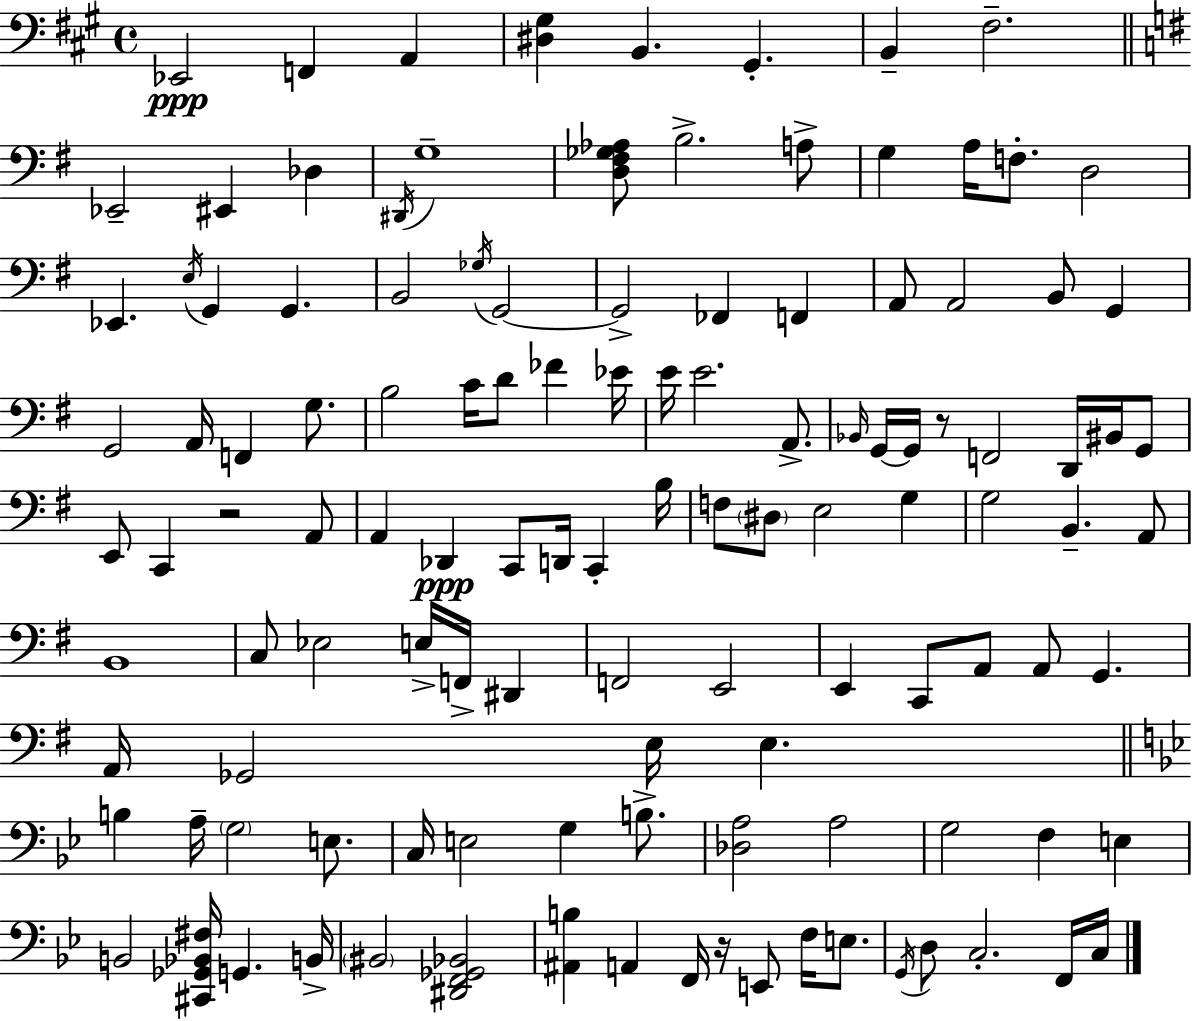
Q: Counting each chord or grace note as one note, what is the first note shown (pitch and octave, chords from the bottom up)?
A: Eb2